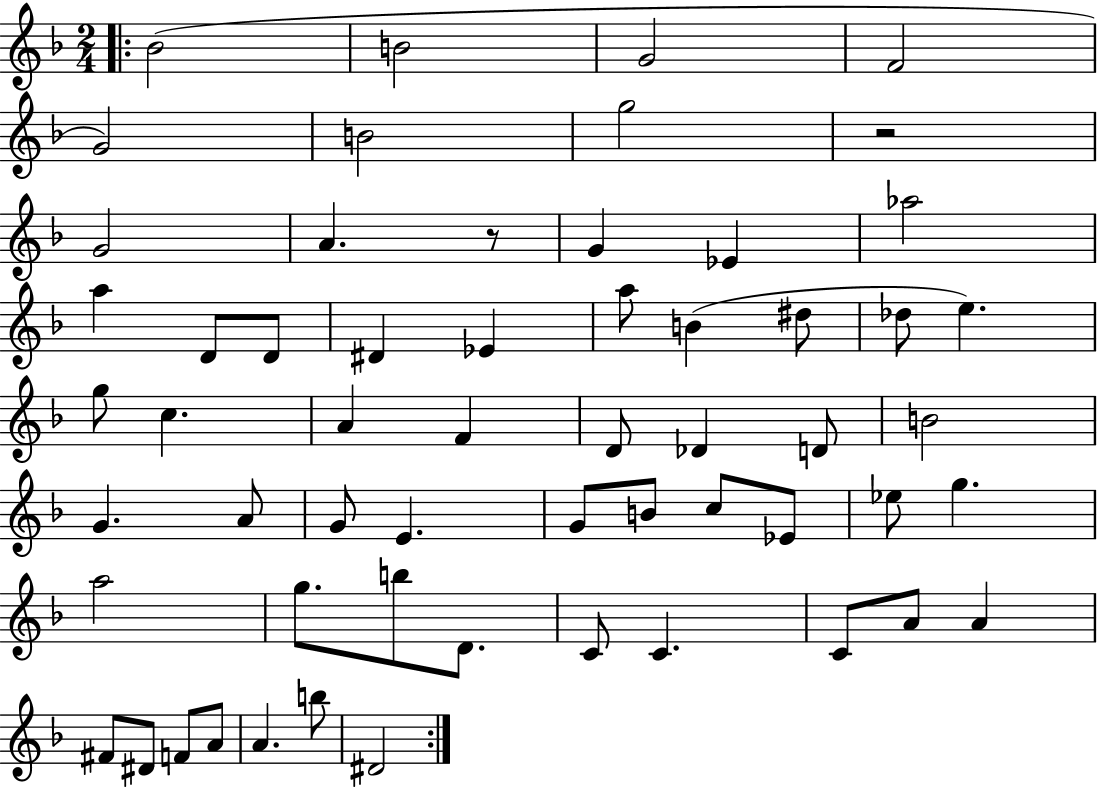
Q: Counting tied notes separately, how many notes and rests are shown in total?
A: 58